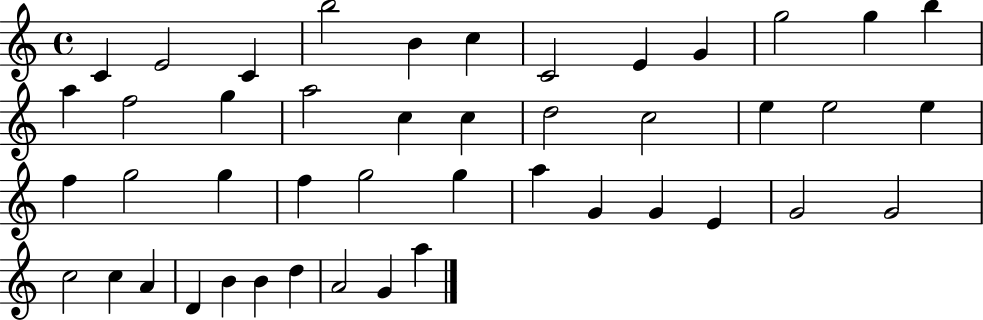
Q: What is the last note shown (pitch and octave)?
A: A5